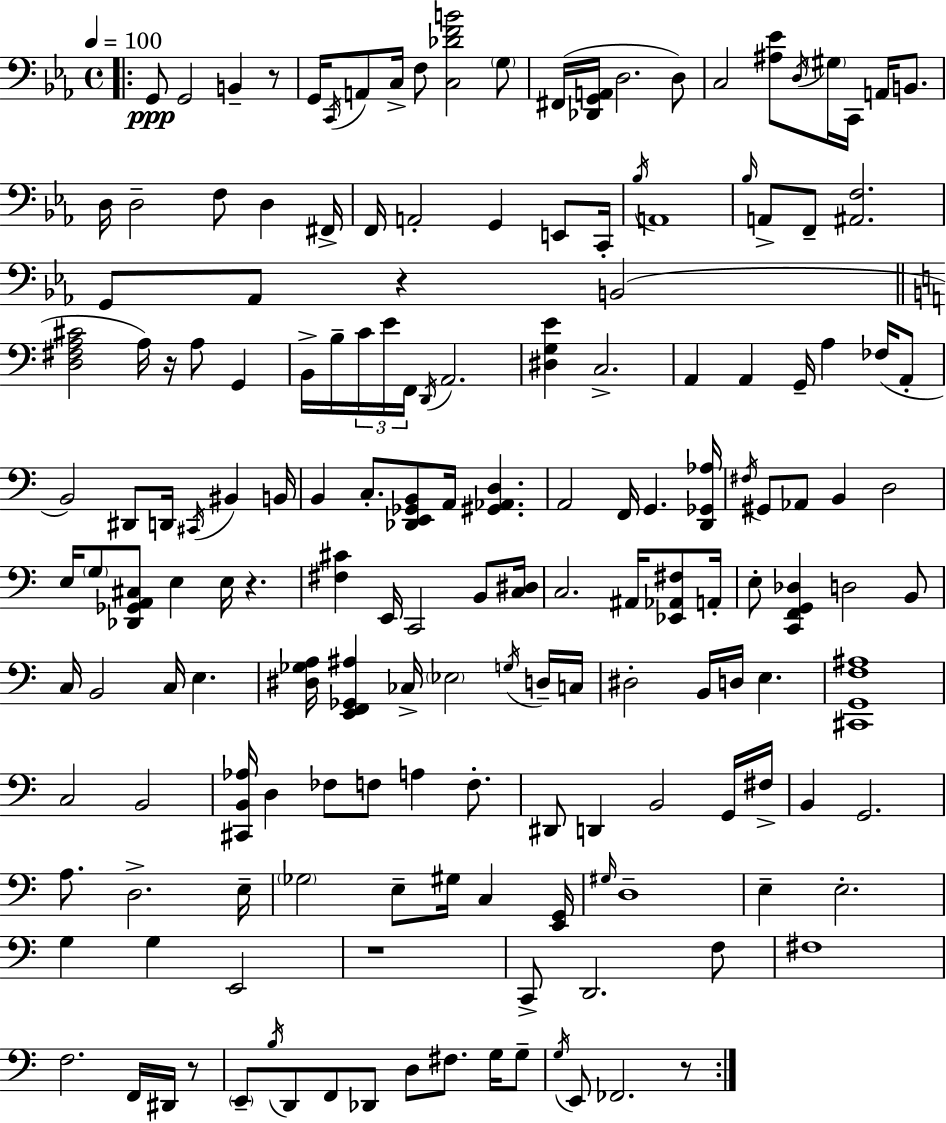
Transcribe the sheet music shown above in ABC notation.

X:1
T:
M:C
L:1/8
Q:1/4=100
K:Cm clef=bass
|: !ppp!G,, G,,4 !tenuto!=B,,2 z | G,,/2 {/C,,/2} =A,, !accent!C,/2 F, [C,_DF=B]4 G, | (^F,,/2 [_D,,G,,=A,,]/2 =D,6 =D,) | C,4 [^A,E] {/D,/2} ^G,/2 C,,/2 =A,,/2 =B,,3/2 |
D,/2 !tenuto!D,4 F, D,2 !accent!^F,,/2 | F,,/2 .=A,,4 G,,2 =E,, .C,,/2 | {/B,/2} =A,,8 | {B,/2} !accent!=A,, !tenuto!F,, [^A,,F,]6 |
G,, A,, z2 (=B,,4 ||
K:C clef=bass
[D,^F,A,^C]4 A,/2) z/2 A, G,,2 | !accent!B,,/2 !tenuto!B,/2 (3C/2 E/2 F,,/2 {/D,,/2} A,,6 | [^D,G,E]2 !accent!C,6 | A,,2 A,,2 !tenuto!G,,/2 A,2 (_F,/2 .A,, |
B,,4) ^D,, =D,,/2 {/^C,,/2} ^B,,2 =B,,/2 | B,,2 .C,3/2 [_D,,E,,_G,,B,,] A,,/2 [^G,,_A,,=D,]3 | A,,4 F,,/2 G,,3 [D,,_G,,_A,]/2 | {/^F,/2} ^G,, _A,, B,,2 D,4 |
E,/2 G, [_D,,_G,,A,,^C,] E,2 E,/2 z3 | [^F,^C]2 E,,/2 =C,,4 B,, [=C,^D,]/2 | C,6 ^A,,/2 [_E,,_A,,^F,] .=A,,/2 | .E, [C,,F,,G,,_D,]2 =D,4 B,, |
C,/2 B,,4 C,/2 E,3 | [^D,_G,A,]/2 [E,,F,,_G,,^A,]2 !accent!_C,/2 _E,4 {/=G,/2} !tenuto!=D,/2 =C,/2 | .^D,4 B,,/2 =D,/2 E,3 | [^C,,G,,F,^A,]8 |
C,4 B,,4 | [^C,,B,,_A,]/2 D,2 _F, =F, =A,2 .=F,3/2 | ^D,, =D,,2 B,,4 G,,/2 !accent!^F,/2 | B,,2 G,,6 |
A,3/2 !accent!D,6 !tenuto!E,/2 | _G,4 !tenuto!E, ^G,/2 C,2 [E,,=G,,]/2 | {^G,/2} !tenuto!D,8 | !tenuto!E,2 .E,6 |
G,2 G,2 E,,4 | z8 | !accent!C,, D,,6 F, | ^F,8 |
F,6 F,,/2 ^D,,/2 z | !tenuto!E,, {/B,/2} D,, F,, _D,, =D, ^F,3/2 G,/2 !tenuto!G, | {/G,/2} E,, _F,,6 z :|